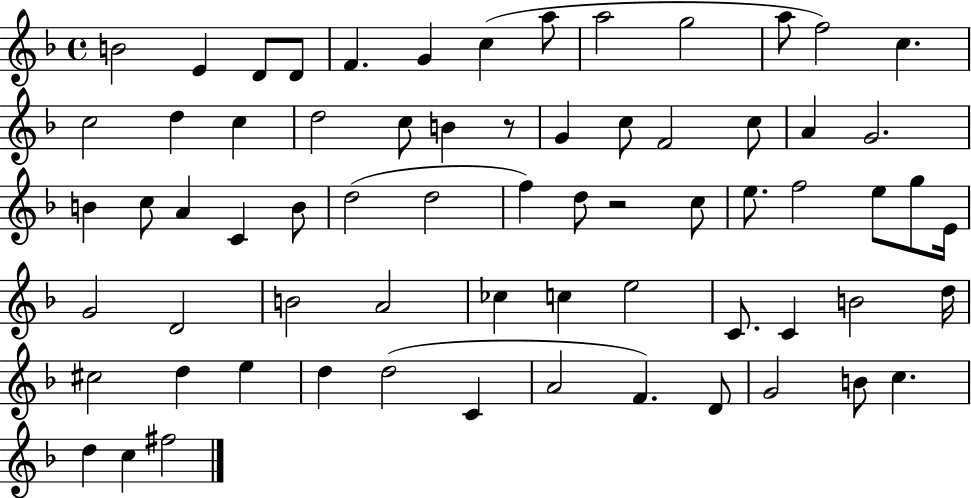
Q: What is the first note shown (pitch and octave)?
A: B4